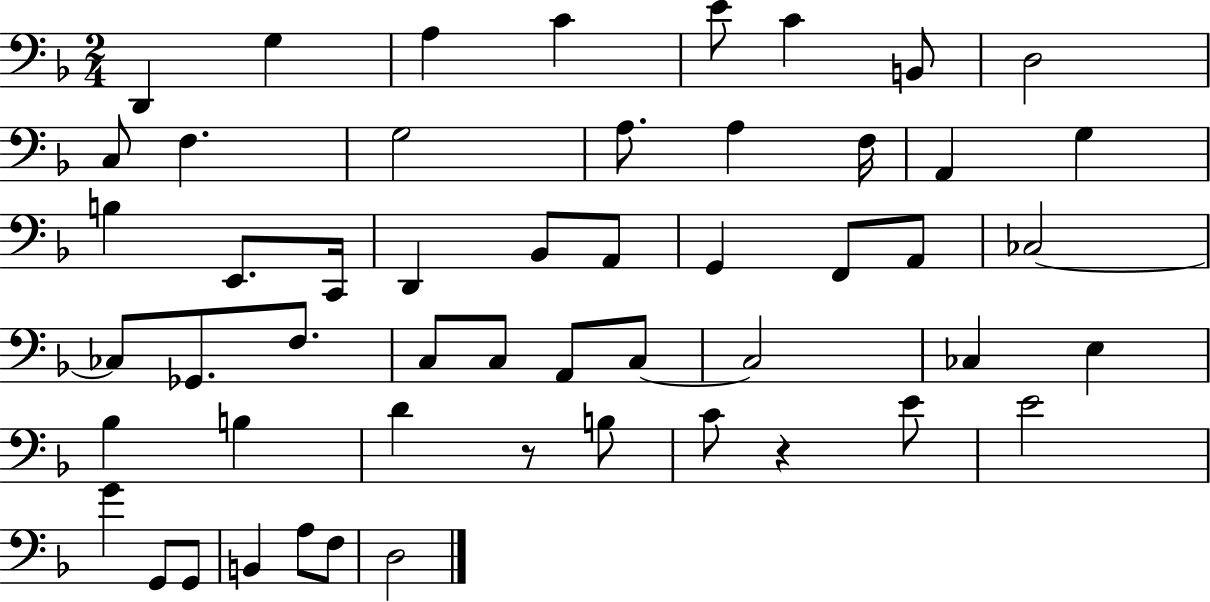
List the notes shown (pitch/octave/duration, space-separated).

D2/q G3/q A3/q C4/q E4/e C4/q B2/e D3/h C3/e F3/q. G3/h A3/e. A3/q F3/s A2/q G3/q B3/q E2/e. C2/s D2/q Bb2/e A2/e G2/q F2/e A2/e Cb3/h Cb3/e Gb2/e. F3/e. C3/e C3/e A2/e C3/e C3/h Cb3/q E3/q Bb3/q B3/q D4/q R/e B3/e C4/e R/q E4/e E4/h G4/q G2/e G2/e B2/q A3/e F3/e D3/h